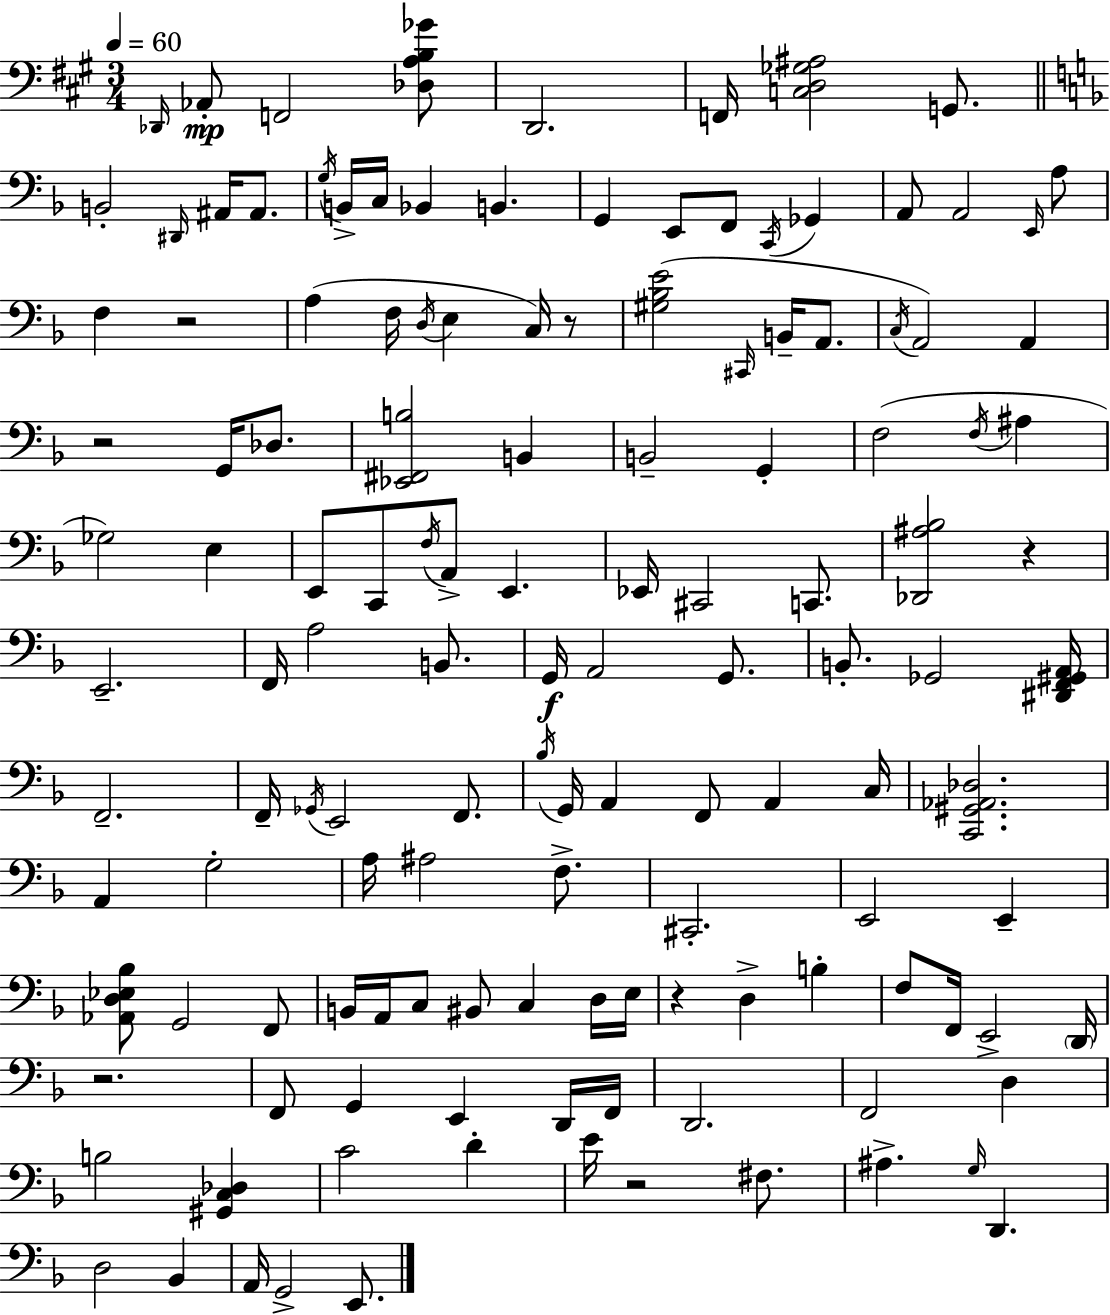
X:1
T:
M:3/4
L:1/8
Q:1/4=60
K:A clef=bass
{_D,,/2} !mp!._A,, =F,,4 [_D,=A,B,_G] | D,,6 | =F,,/2 [=C,D,_G,^A,]4 =G,,3/2 ||
K:F clef=bass
.=B,,4 {^D,,/2} ^A,,/2 ^A,,3/2 | {/G,/2} !accent!=B,,/2 C,/2 _B,,2 =B,,3 | G,,2 E,, F,, {/C,,/2} _G,,2 | A,, A,,4 {E,,/2} A, |
F,2 z4 | (A,2 F,/2 {/D,/2} E,2 C,/2) z | ([^G,B,E]4 {^C,,/2} !tenuto!=B,,/2 A,,3/2 | {/C,/2} A,,4) A,,2 |
z4 G,,/2 _D,3/2 | [_E,,^F,,=B,]4 =B,,2 | !tenuto!=B,,4 .G,,2 | (F,4 {/F,/2} ^A,2 |
_G,4) E,2 | E,, C,, {/F,/2} !accent!A,, E,,3 | _E,,/2 ^C,,4 =C,,3/2 | [_D,,^A,B,]4 z2 |
!tenuto!E,,6 | F,,/2 A,4 =B,,3/2 | !f!G,,/2 A,,4 G,,3/2 | .=B,,3/2 _G,,4 [^D,,F,,^G,,A,,]/2 |
!tenuto!F,,6 | !tenuto!F,,/2 {/_G,,/2} E,,4 F,,3/2 | {/B,/2} G,,/2 A,,2 F,, A,,2 C,/2 | [C,,^G,,_A,,_D,]6 |
A,,2 .G,4 | A,/2 ^A,4 !accent!F,3/2 | .^C,,6 | E,,4 !tenuto!E,,2 |
[_A,,D,_E,B,] G,,4 F,, | =B,,/2 A,,/2 C, ^B,, C,2 D,/2 E,/2 | z2 !accent!D,2 .=B,2 | F, F,,/2 !accent!E,,4 D,,/2 |
z6 | F,, G,,2 E,,2 D,,/2 F,,/2 | D,,6 | F,,4 D,2 |
=B,4 [^G,,C,_D,]2 | C4 .D2 | E/2 z4 ^F,3/2 | !accent!^A,3 {G,/2} D,,3 |
D,4 B,,2 | A,,/2 !accent!G,,4 E,,3/2 |]